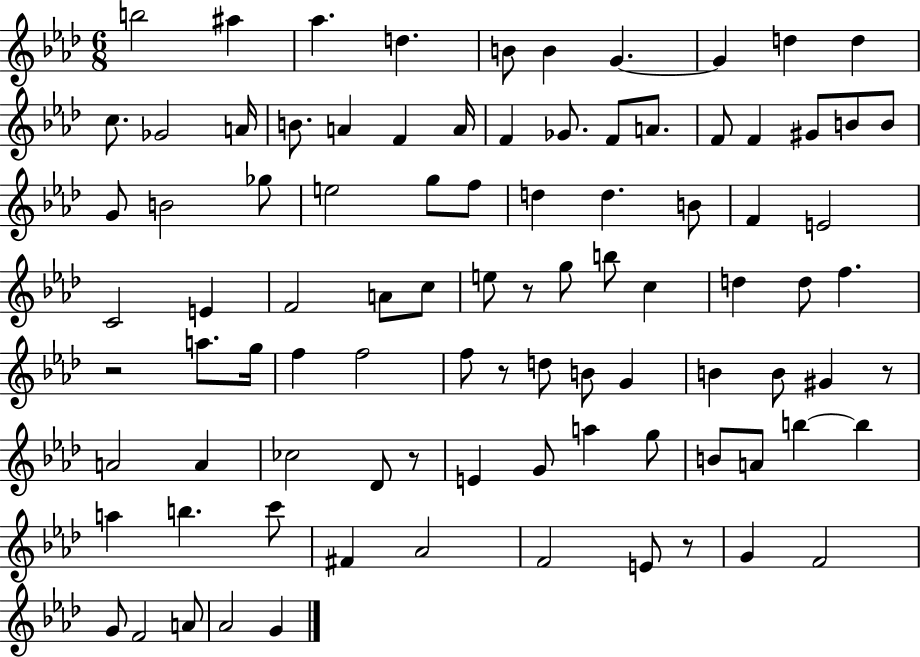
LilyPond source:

{
  \clef treble
  \numericTimeSignature
  \time 6/8
  \key aes \major
  b''2 ais''4 | aes''4. d''4. | b'8 b'4 g'4.~ | g'4 d''4 d''4 | \break c''8. ges'2 a'16 | b'8. a'4 f'4 a'16 | f'4 ges'8. f'8 a'8. | f'8 f'4 gis'8 b'8 b'8 | \break g'8 b'2 ges''8 | e''2 g''8 f''8 | d''4 d''4. b'8 | f'4 e'2 | \break c'2 e'4 | f'2 a'8 c''8 | e''8 r8 g''8 b''8 c''4 | d''4 d''8 f''4. | \break r2 a''8. g''16 | f''4 f''2 | f''8 r8 d''8 b'8 g'4 | b'4 b'8 gis'4 r8 | \break a'2 a'4 | ces''2 des'8 r8 | e'4 g'8 a''4 g''8 | b'8 a'8 b''4~ b''4 | \break a''4 b''4. c'''8 | fis'4 aes'2 | f'2 e'8 r8 | g'4 f'2 | \break g'8 f'2 a'8 | aes'2 g'4 | \bar "|."
}